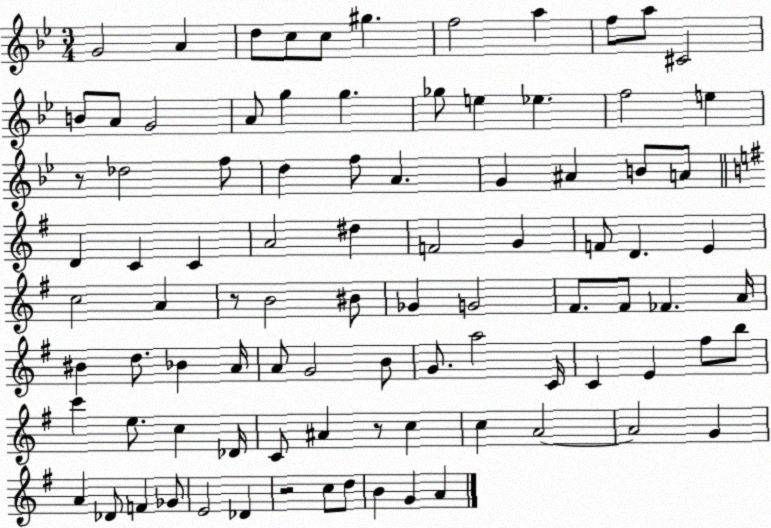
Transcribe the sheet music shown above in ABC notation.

X:1
T:
M:3/4
L:1/8
K:Bb
G4 A2 | d c c ^g3 | f4 a2 | f a ^C4 |
=B A G4 | A g2 g3 | _g =e2 _e3 | f4 =e2 |
z _d4 f | d2 f A3 | G2 ^A2 =B =A ||
K:G
D2 C2 C2 | A4 ^d2 | =F4 G2 | =F D3 E2 |
c4 A2 | z B4 ^B | _G2 =G4 | F3/2 F _F3 A/2 |
^B2 d3/2 _B2 A/2 | A G4 B | G3/2 a4 C/2 | C2 E2 f b |
c'2 e3/2 c2 _D/2 | C ^A2 z c2 | c2 A4- | A4 G2 |
A2 _D =F2 _G | E4 _D2 | z4 c d | B2 G2 A2 |]